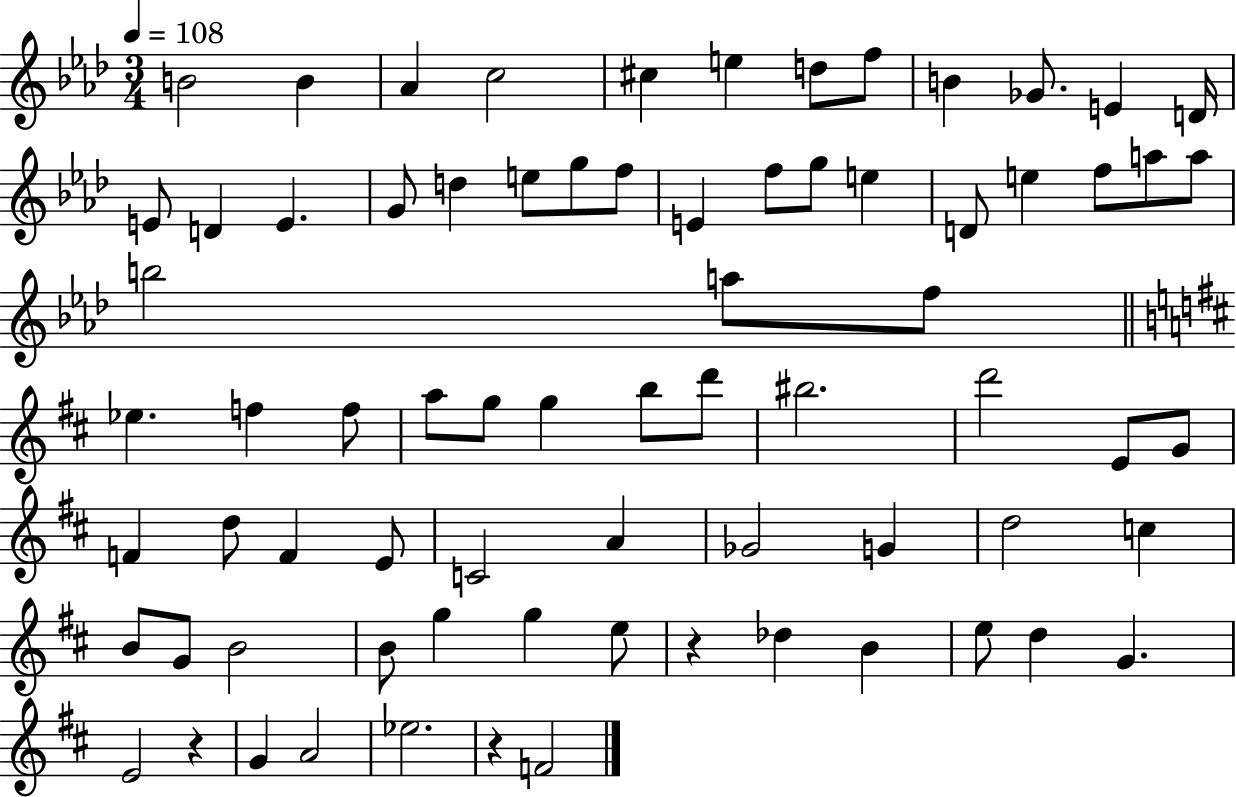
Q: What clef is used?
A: treble